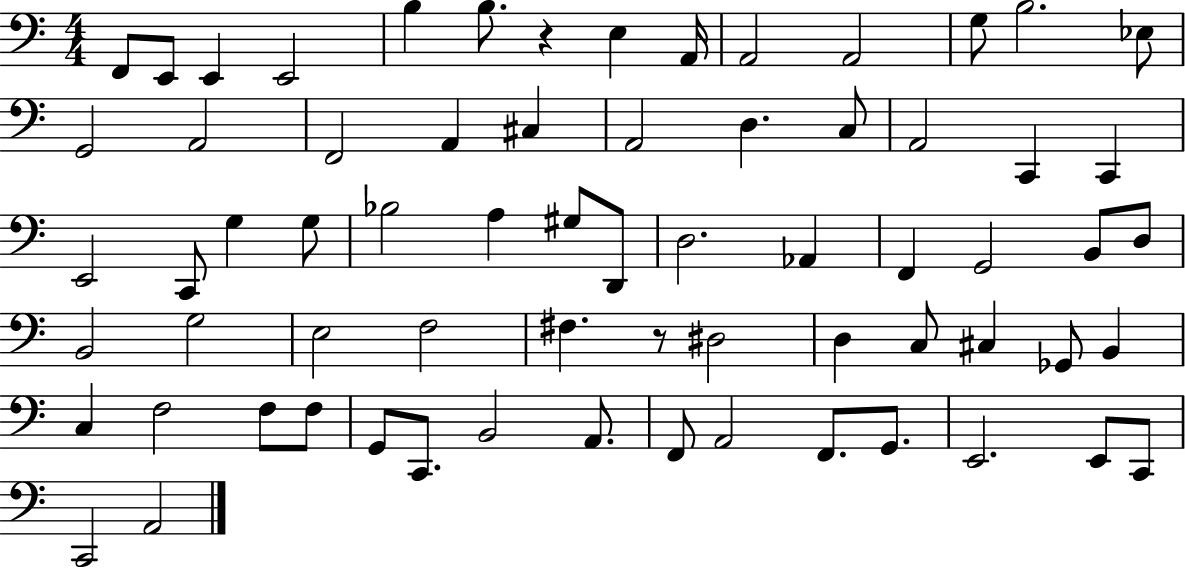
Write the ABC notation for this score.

X:1
T:
M:4/4
L:1/8
K:C clef=bass
F,, E,, E,,2 E,,4 | B,2 B,3/2 z2 E,2 A,,/2 | A,,4 A,,4 | G, B,6 _E, |
G,,4 A,,4 | F,,4 A,,2 ^C,2 | A,,4 D,3 C, | A,,4 C,,2 C,,2 |
E,,4 C,, G,2 G, | _B,4 A,2 ^G, D,, | D,6 _A,,2 | F,,2 G,,4 B,, D, |
B,,4 G,4 | E,4 F,4 | ^F,3 z ^D,4 | D,2 C, ^C,2 _G,, B,,2 |
C,2 F,4 F, F, | G,, C,,3/2 B,,4 A,,3/2 | F,, A,,4 F,,3/2 G,,3/2 | E,,6 E,, C,, |
C,,4 A,,4 |]